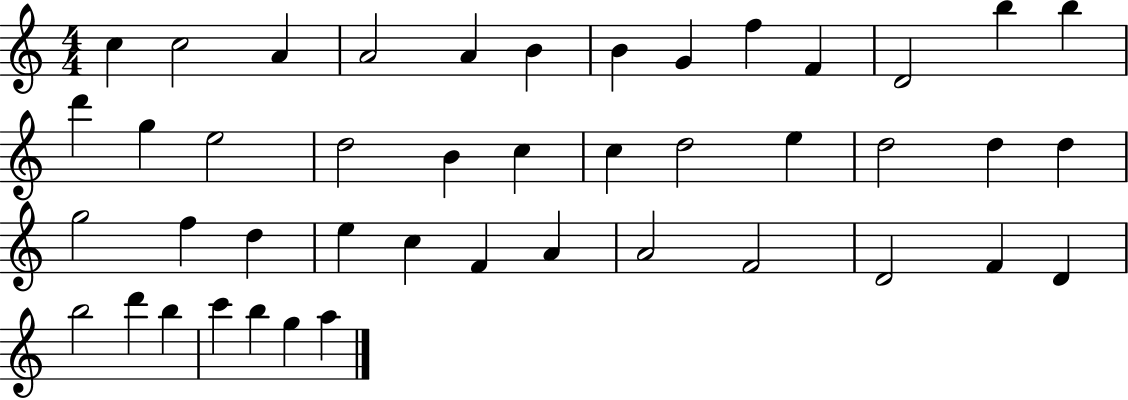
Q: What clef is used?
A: treble